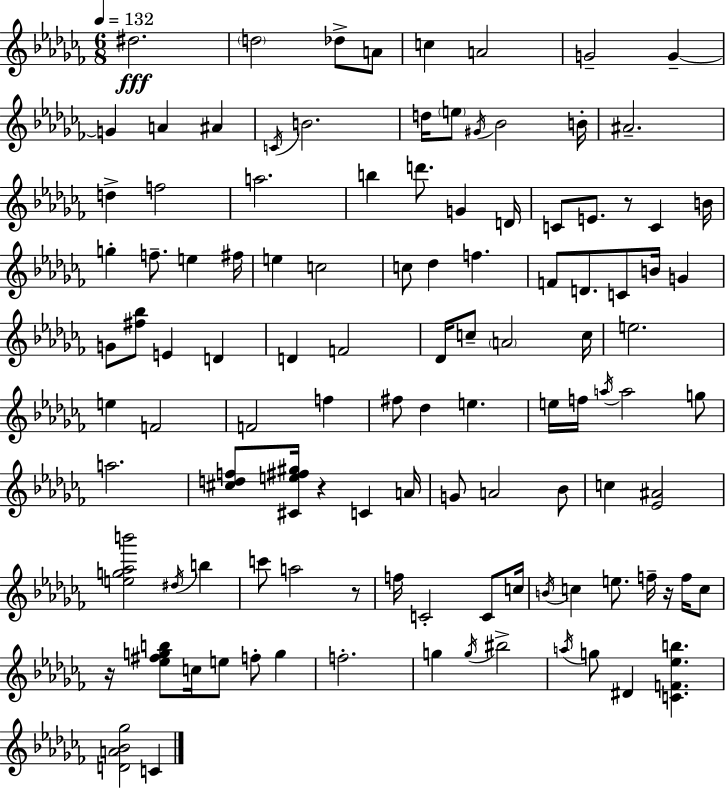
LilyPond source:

{
  \clef treble
  \numericTimeSignature
  \time 6/8
  \key aes \minor
  \tempo 4 = 132
  dis''2.\fff | \parenthesize d''2 des''8-> a'8 | c''4 a'2 | g'2-- g'4--~ | \break g'4 a'4 ais'4 | \acciaccatura { c'16 } b'2. | d''16 \parenthesize e''8 \acciaccatura { gis'16 } bes'2 b'16-. | ais'2.-- | \break d''4-> f''2 | a''2. | b''4 d'''8. g'4 d'16 | c'8 e'8. r8 c'4 b'16 | \break g''4-. f''8.-- e''4 fis''16 | e''4 c''2 | c''8 des''4 f''4. | f'8 d'8. c'8 b'16 g'4 | \break g'8 <fis'' bes''>8 e'4 d'4 | d'4 f'2 | des'16 c''8-- \parenthesize a'2 c''16 | e''2. | \break e''4 f'2 | f'2 f''4 | fis''8 des''4 e''4. | e''16 f''16 \acciaccatura { a''16 } a''2 g''8 | \break a''2. | <cis'' d'' f''>8 <cis' e'' fis'' gis''>16 r4 c'4 a'16 | g'8 a'2 bes'8 | c''4 <ees' ais'>2 | \break <e'' g'' aes'' b'''>2 \acciaccatura { dis''16 } b''4 | c'''8 a''2 r8 | f''16 c'2-. c'8 c''16 | \acciaccatura { b'16 } c''4 e''8. f''16-- r16 f''16 c''8 | \break r16 <ees'' fis'' g'' b''>8 c''16 e''8 f''8-. g''4 | f''2.-. | g''4 \acciaccatura { g''16 } bis''2-> | \acciaccatura { a''16 } g''8 dis'4 <c' f' ees'' b''>4. | \break <d' a' bes' ges''>2 c'4 | \bar "|."
}